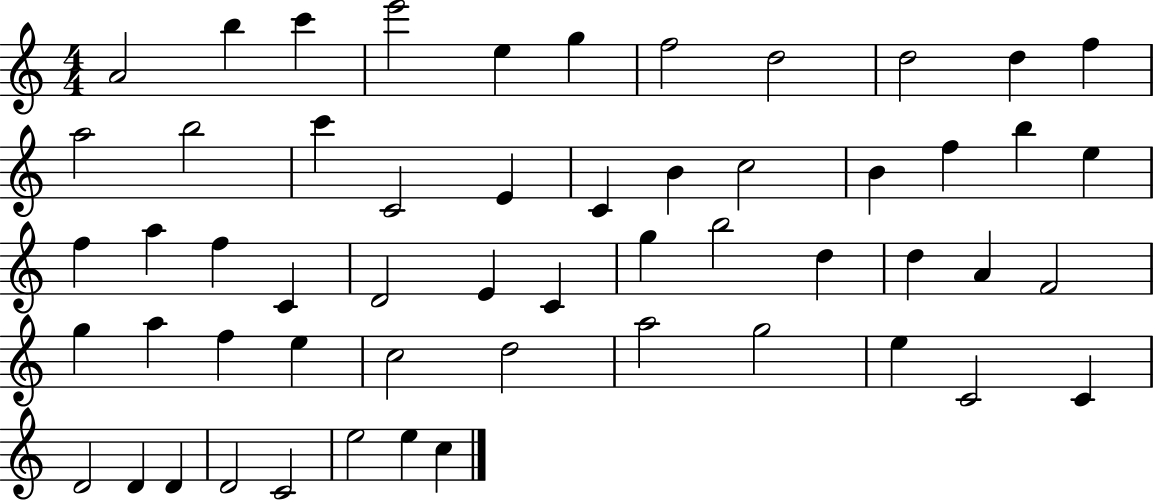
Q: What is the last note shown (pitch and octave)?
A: C5